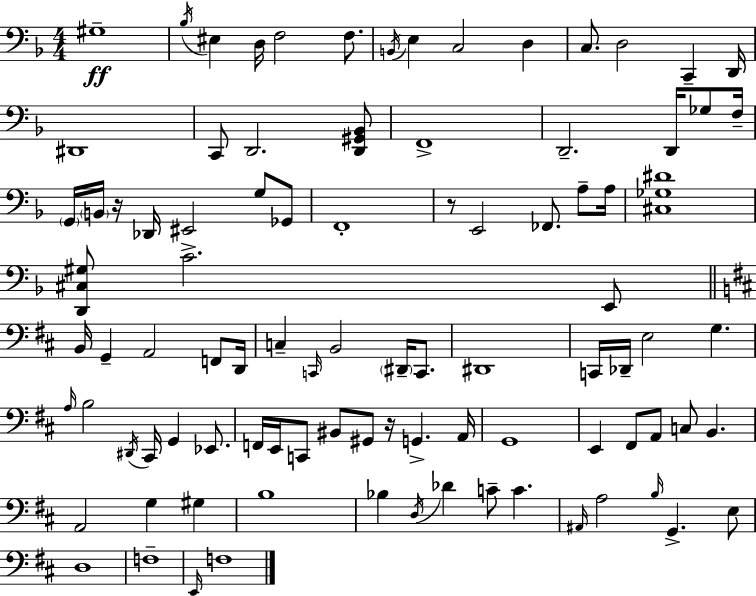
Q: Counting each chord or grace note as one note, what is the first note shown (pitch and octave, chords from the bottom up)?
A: G#3